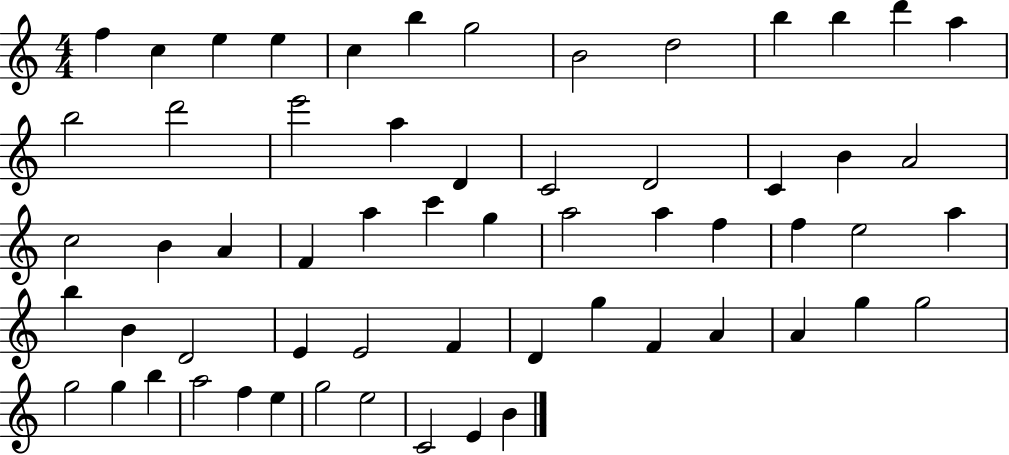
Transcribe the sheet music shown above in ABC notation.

X:1
T:
M:4/4
L:1/8
K:C
f2 c2 e2 e2 | c2 b2 g4 | B4 d4 | b2 b2 d'2 a2 |
b4 d'4 | e'4 a2 D2 | C4 D4 | C2 B2 A4 |
c4 B2 A2 | F2 a2 c'2 g2 | a4 a2 f2 | f2 e4 a2 |
b2 B2 D4 | E2 E4 F2 | D2 g2 F2 A2 | A2 g2 g4 |
g4 g2 b2 | a4 f2 e2 | g4 e4 | C4 E2 B2 |]